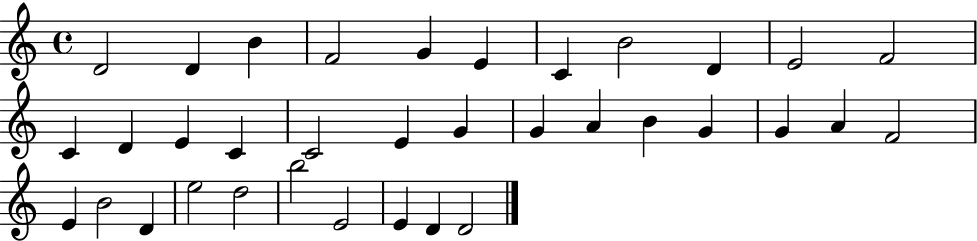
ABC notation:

X:1
T:
M:C
L:1/8
K:C
D4 D2 B2 | F4 G2 E2 | C2 B4 D2 | E4 F4 |
C2 D2 E2 C2 | C4 E2 G2 | G2 A2 B2 G2 | G2 A2 F4 |
E2 B4 D2 | e4 d4 | b4 E4 | E2 D2 D4 |]